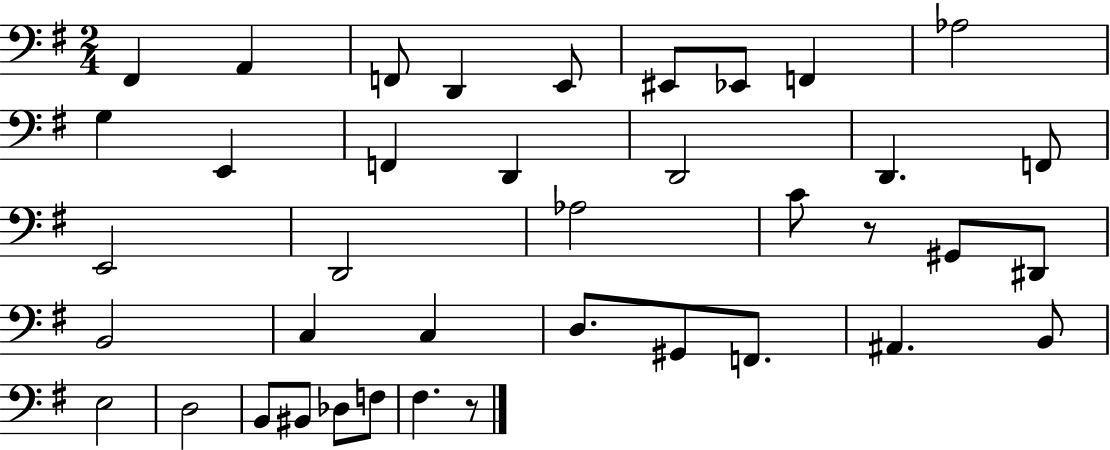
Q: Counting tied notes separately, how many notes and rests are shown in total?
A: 39